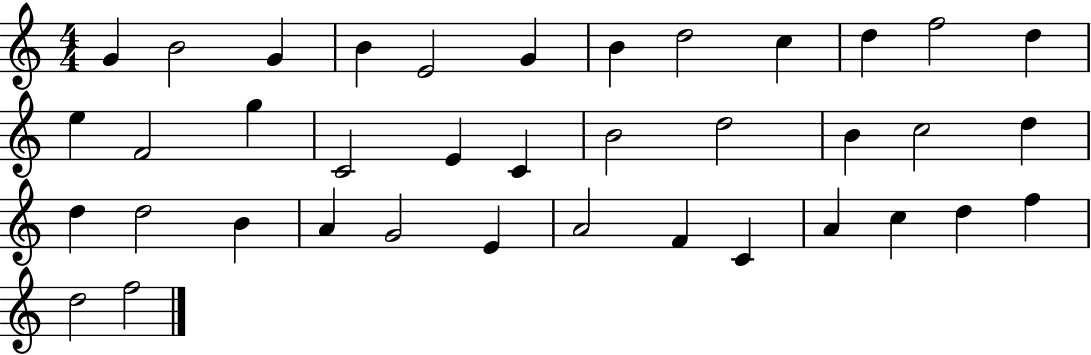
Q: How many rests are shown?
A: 0